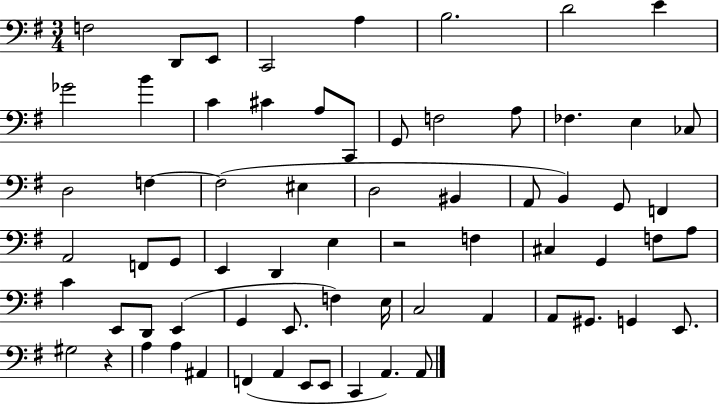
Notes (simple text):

F3/h D2/e E2/e C2/h A3/q B3/h. D4/h E4/q Gb4/h B4/q C4/q C#4/q A3/e C2/e G2/e F3/h A3/e Fb3/q. E3/q Cb3/e D3/h F3/q F3/h E#3/q D3/h B#2/q A2/e B2/q G2/e F2/q A2/h F2/e G2/e E2/q D2/q E3/q R/h F3/q C#3/q G2/q F3/e A3/e C4/q E2/e D2/e E2/q G2/q E2/e. F3/q E3/s C3/h A2/q A2/e G#2/e. G2/q E2/e. G#3/h R/q A3/q A3/q A#2/q F2/q A2/q E2/e E2/e C2/q A2/q. A2/e